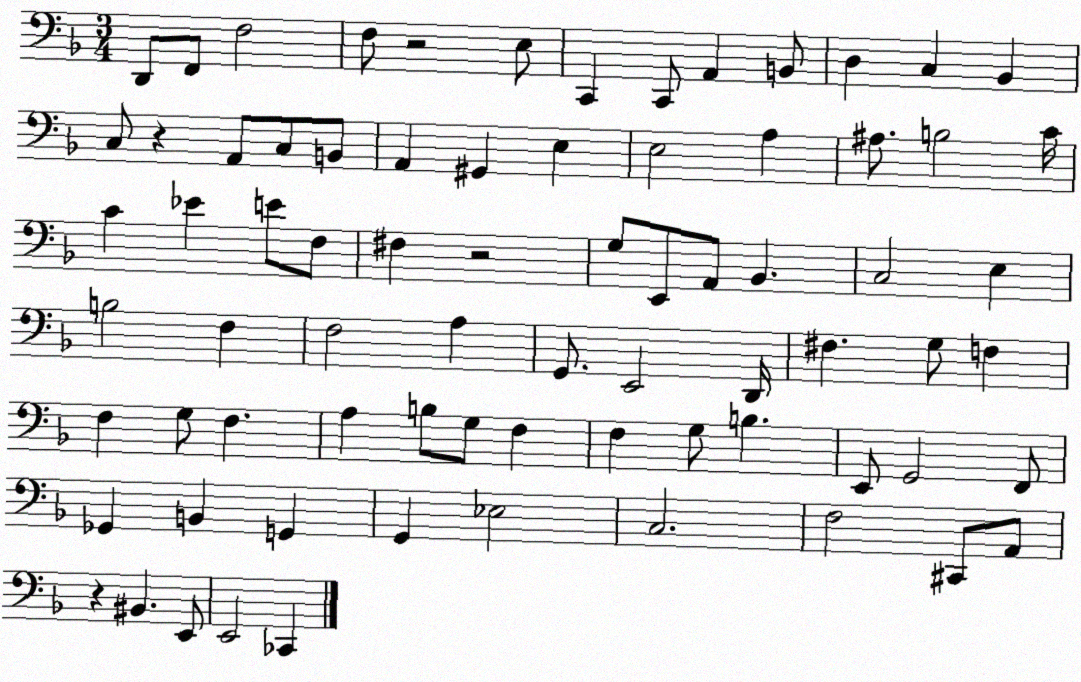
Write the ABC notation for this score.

X:1
T:
M:3/4
L:1/8
K:F clef=bass
D,, F,, F,4 | F, z4 E, | C,,2 C,, A,,2 =B,, | D,2 C,2 B,,2 |
C, z2 A,, C, =B,, | A,,2 ^G,,2 E,2 | E,4 A,2 | ^A,3/2 =B,4 C/2 |
C2 _E2 =E F, | ^F,2 z4 | G, E,, A,, B,,3 | C,4 E,2 |
=B,4 F,2 | F,4 A,2 | G,,3/2 E,,4 D,,/2 | ^F,3 G, =F,2 |
F,2 G, F,3 | A,2 =B, G, F,2 | F,2 G, =B,3 | E,, G,,4 F,, |
_G,,2 =B,,2 =G,,2 | G,,2 _E,4 | C,6 | F,4 ^C,, A,, |
z2 ^B,,3 E,, | E,,4 _C,,2 |]